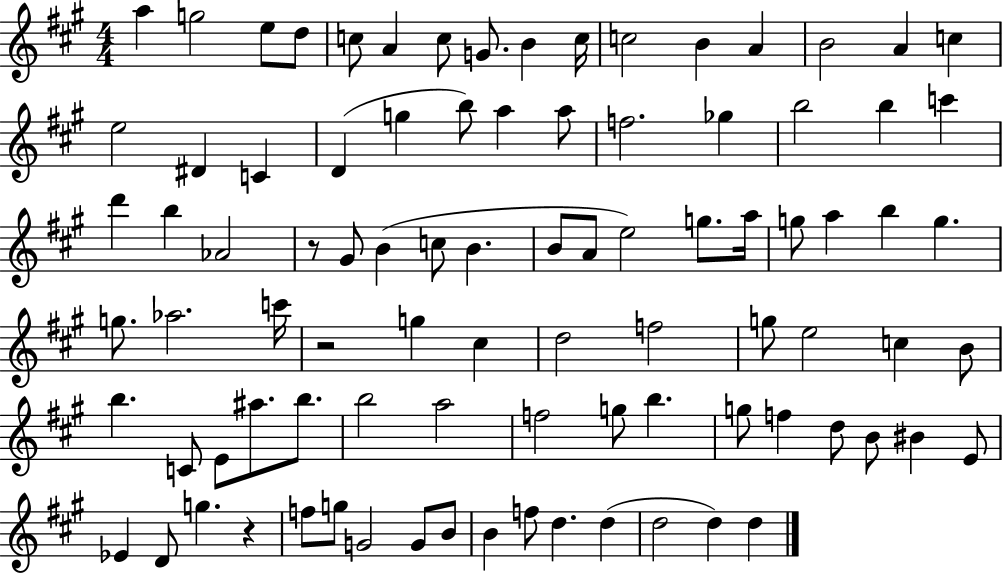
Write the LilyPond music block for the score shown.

{
  \clef treble
  \numericTimeSignature
  \time 4/4
  \key a \major
  a''4 g''2 e''8 d''8 | c''8 a'4 c''8 g'8. b'4 c''16 | c''2 b'4 a'4 | b'2 a'4 c''4 | \break e''2 dis'4 c'4 | d'4( g''4 b''8) a''4 a''8 | f''2. ges''4 | b''2 b''4 c'''4 | \break d'''4 b''4 aes'2 | r8 gis'8 b'4( c''8 b'4. | b'8 a'8 e''2) g''8. a''16 | g''8 a''4 b''4 g''4. | \break g''8. aes''2. c'''16 | r2 g''4 cis''4 | d''2 f''2 | g''8 e''2 c''4 b'8 | \break b''4. c'8 e'8 ais''8. b''8. | b''2 a''2 | f''2 g''8 b''4. | g''8 f''4 d''8 b'8 bis'4 e'8 | \break ees'4 d'8 g''4. r4 | f''8 g''8 g'2 g'8 b'8 | b'4 f''8 d''4. d''4( | d''2 d''4) d''4 | \break \bar "|."
}